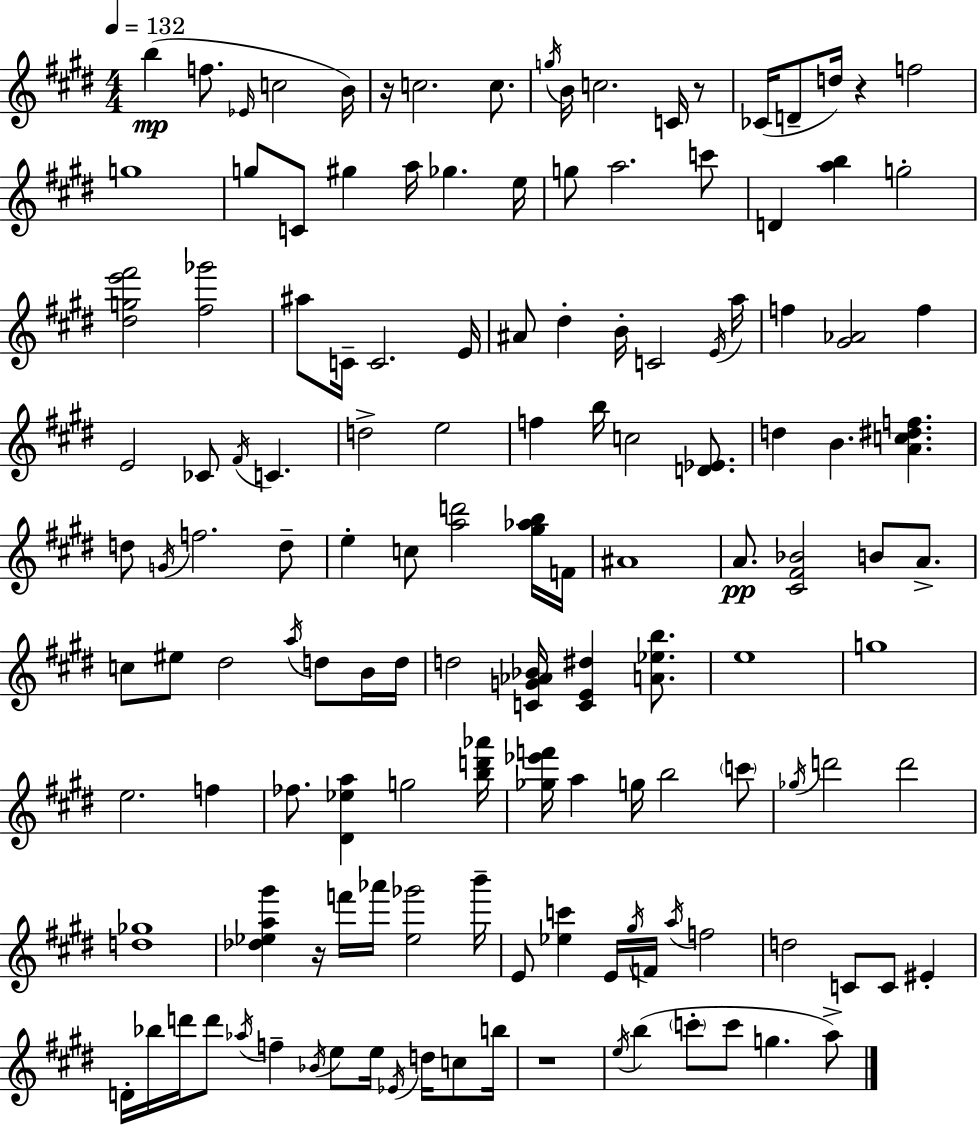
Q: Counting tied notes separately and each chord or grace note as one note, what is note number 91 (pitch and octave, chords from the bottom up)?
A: A5